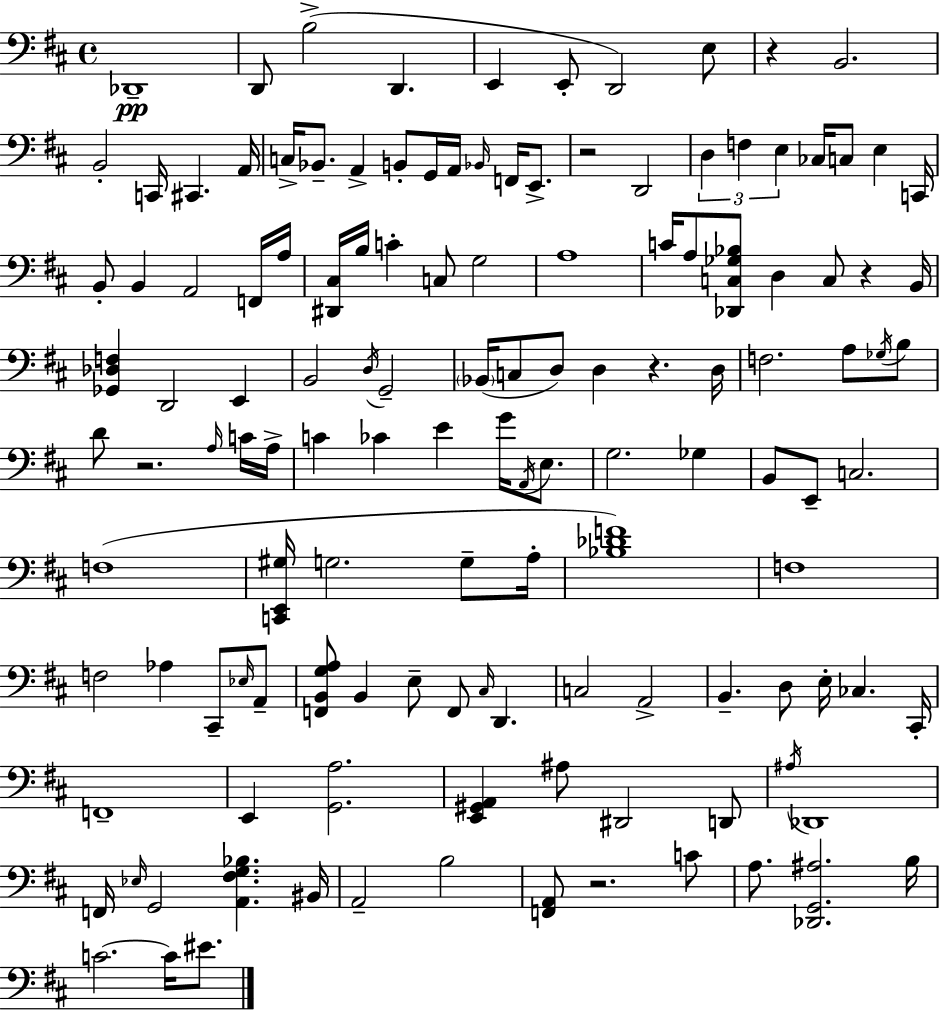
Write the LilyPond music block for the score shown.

{
  \clef bass
  \time 4/4
  \defaultTimeSignature
  \key d \major
  des,1--\pp | d,8 b2->( d,4. | e,4 e,8-. d,2) e8 | r4 b,2. | \break b,2-. c,16 cis,4. a,16 | c16-> bes,8.-- a,4-> b,8-. g,16 a,16 \grace { bes,16 } f,16 e,8.-> | r2 d,2 | \tuplet 3/2 { d4 f4 e4 } ces16 c8 e4 c,16 | \break b,8-. b,4 a,2 f,16 a16 | <dis, cis>16 b16 c'4-. c8 g2 | a1 | c'16 a8 <des, c ges bes>8 d4 c8 r4 b,16 | \break <ges, des f>4 d,2 e,4 | b,2 \acciaccatura { d16 } g,2-- | \parenthesize bes,16( c8 d8) d4 r4. d16 | f2. a8 \acciaccatura { ges16 } b8 | \break d'8 r2. \grace { a16 } c'16 a16-> | c'4 ces'4 e'4 g'16 \acciaccatura { a,16 } e8. | g2. ges4 | b,8 e,8-- c2. | \break f1( | <c, e, gis>16 g2. g8-- a16-. | <bes des' f'>1) | f1 | \break f2 aes4 cis,8-- \grace { ees16 } a,8-- | <f, b, g a>8 b,4 e8-- f,8 \grace { cis16 } d,4. | c2 a,2-> | b,4.-- d8 e16-. ces4. cis,16-. | \break f,1-- | e,4 <g, a>2. | <e, gis, a,>4 ais8 dis,2 d,8 | \acciaccatura { ais16 } des,1 | \break f,16 \grace { ees16 } g,2 <a, fis g bes>4. bis,16 | a,2-- b2 | <f, a,>8 r2. c'8 | a8. <des, g, ais>2. b16 | \break c'2.~ c'16 eis'8. | \bar "|."
}